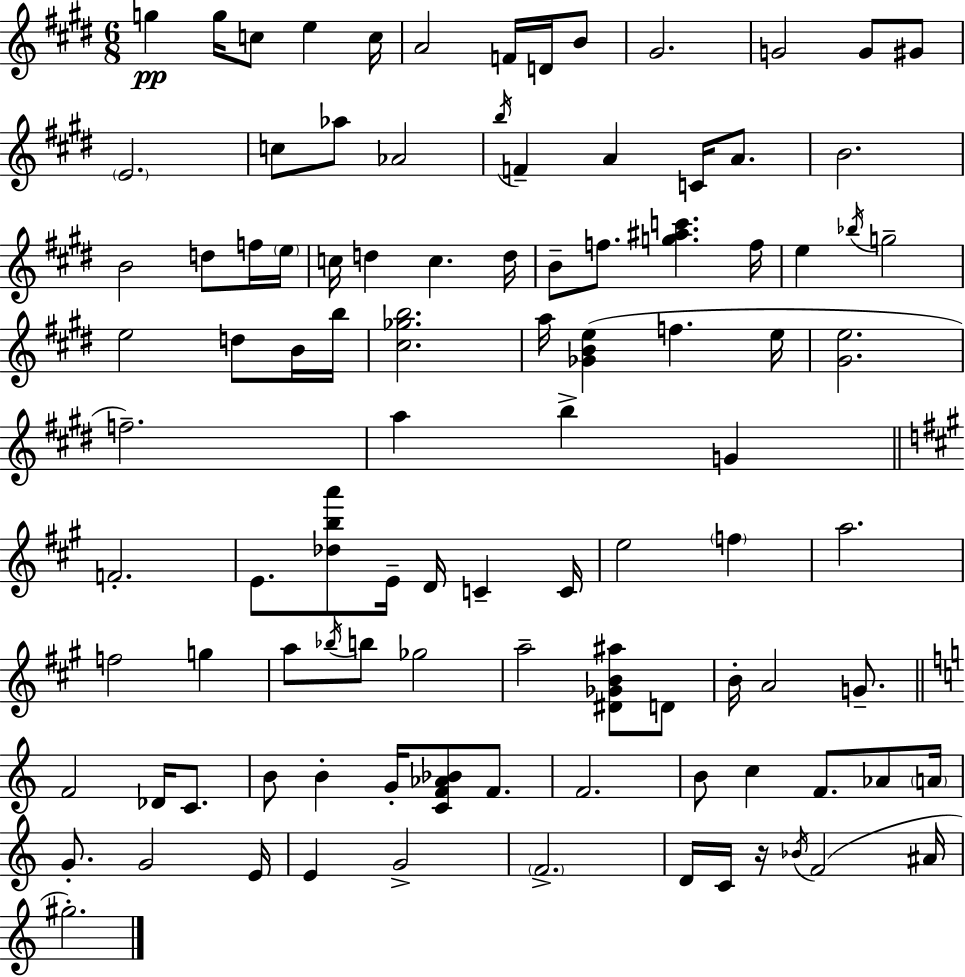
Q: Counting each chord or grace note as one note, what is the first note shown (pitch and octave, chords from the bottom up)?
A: G5